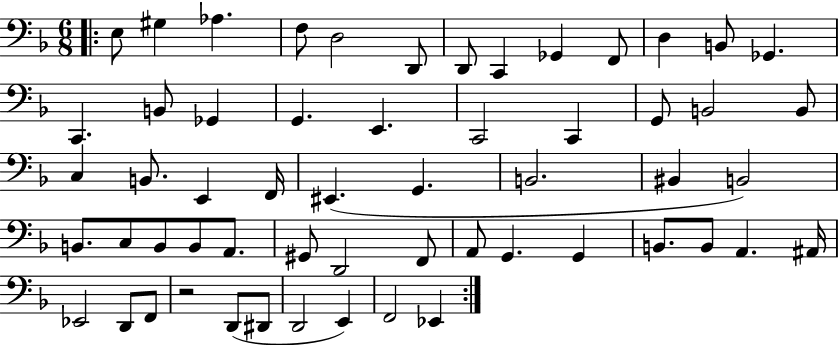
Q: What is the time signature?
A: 6/8